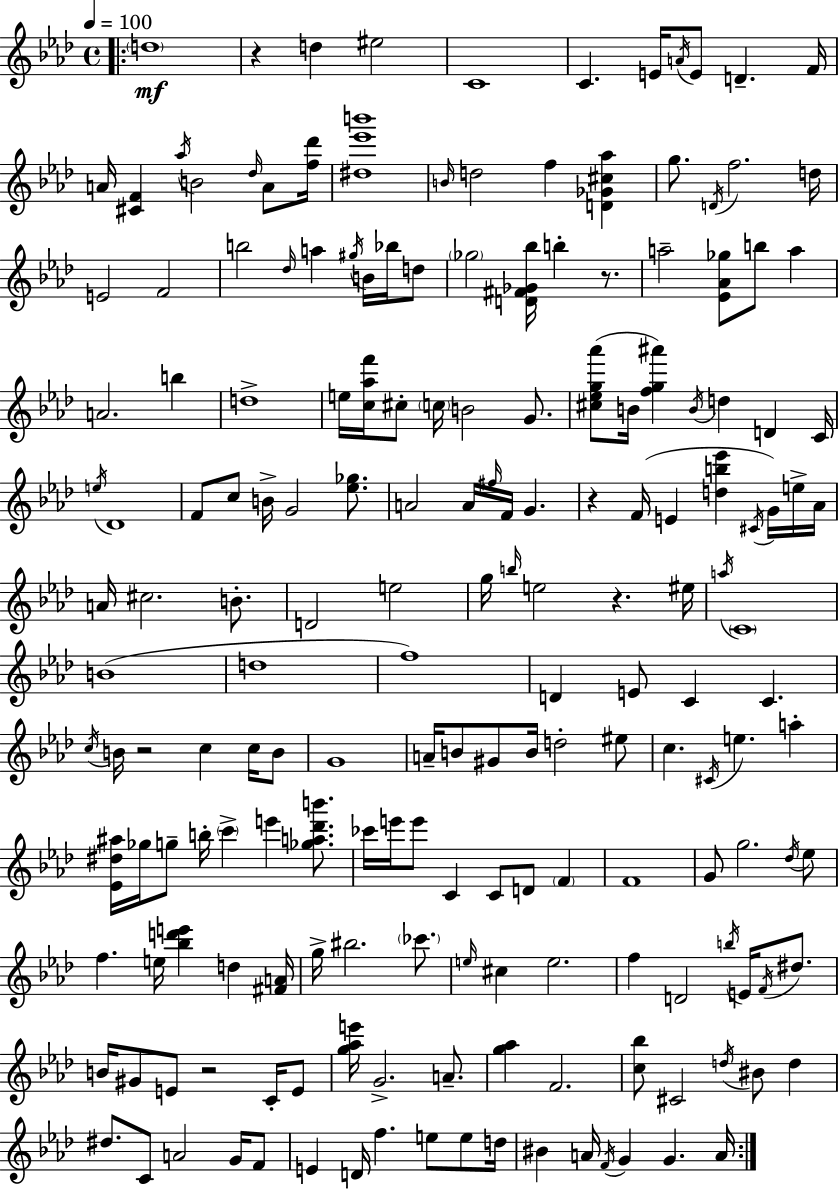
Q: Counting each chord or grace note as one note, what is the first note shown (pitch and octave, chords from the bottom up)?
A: D5